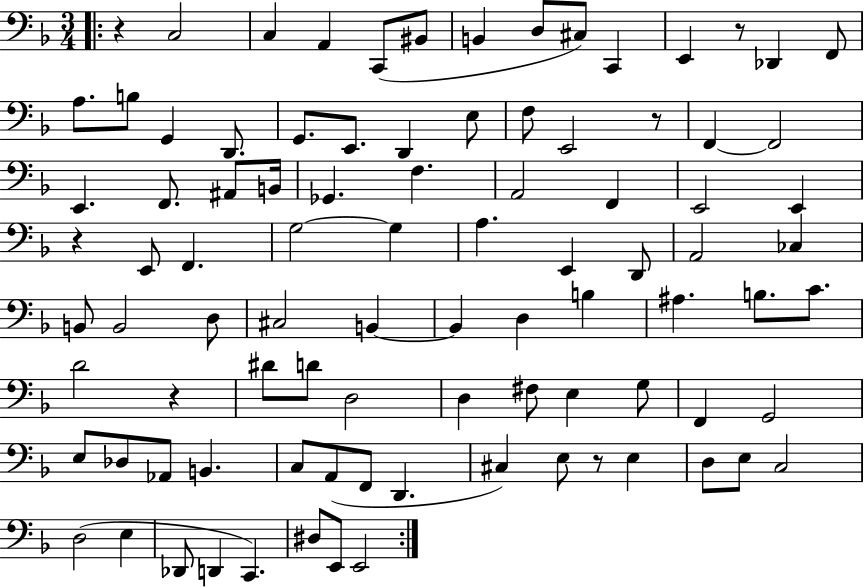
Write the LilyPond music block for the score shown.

{
  \clef bass
  \numericTimeSignature
  \time 3/4
  \key f \major
  \repeat volta 2 { \bar ".|:" r4 c2 | c4 a,4 c,8( bis,8 | b,4 d8 cis8) c,4 | e,4 r8 des,4 f,8 | \break a8. b8 g,4 d,8. | g,8. e,8. d,4 e8 | f8 e,2 r8 | f,4~ f,2 | \break e,4. f,8. ais,8 b,16 | ges,4. f4. | a,2 f,4 | e,2 e,4 | \break r4 e,8 f,4. | g2~ g4 | a4. e,4 d,8 | a,2 ces4 | \break b,8 b,2 d8 | cis2 b,4~ | b,4 d4 b4 | ais4. b8. c'8. | \break d'2 r4 | dis'8 d'8 d2 | d4 fis8 e4 g8 | f,4 g,2 | \break e8 des8 aes,8 b,4. | c8 a,8( f,8 d,4. | cis4) e8 r8 e4 | d8 e8 c2 | \break d2( e4 | des,8 d,4 c,4.) | dis8 e,8 e,2 | }
}